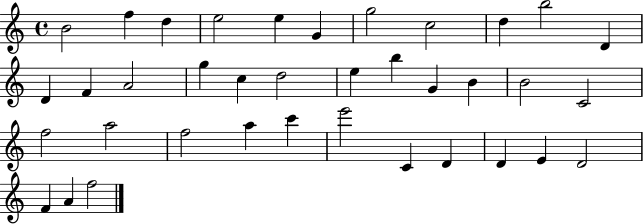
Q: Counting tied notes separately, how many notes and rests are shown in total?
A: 37